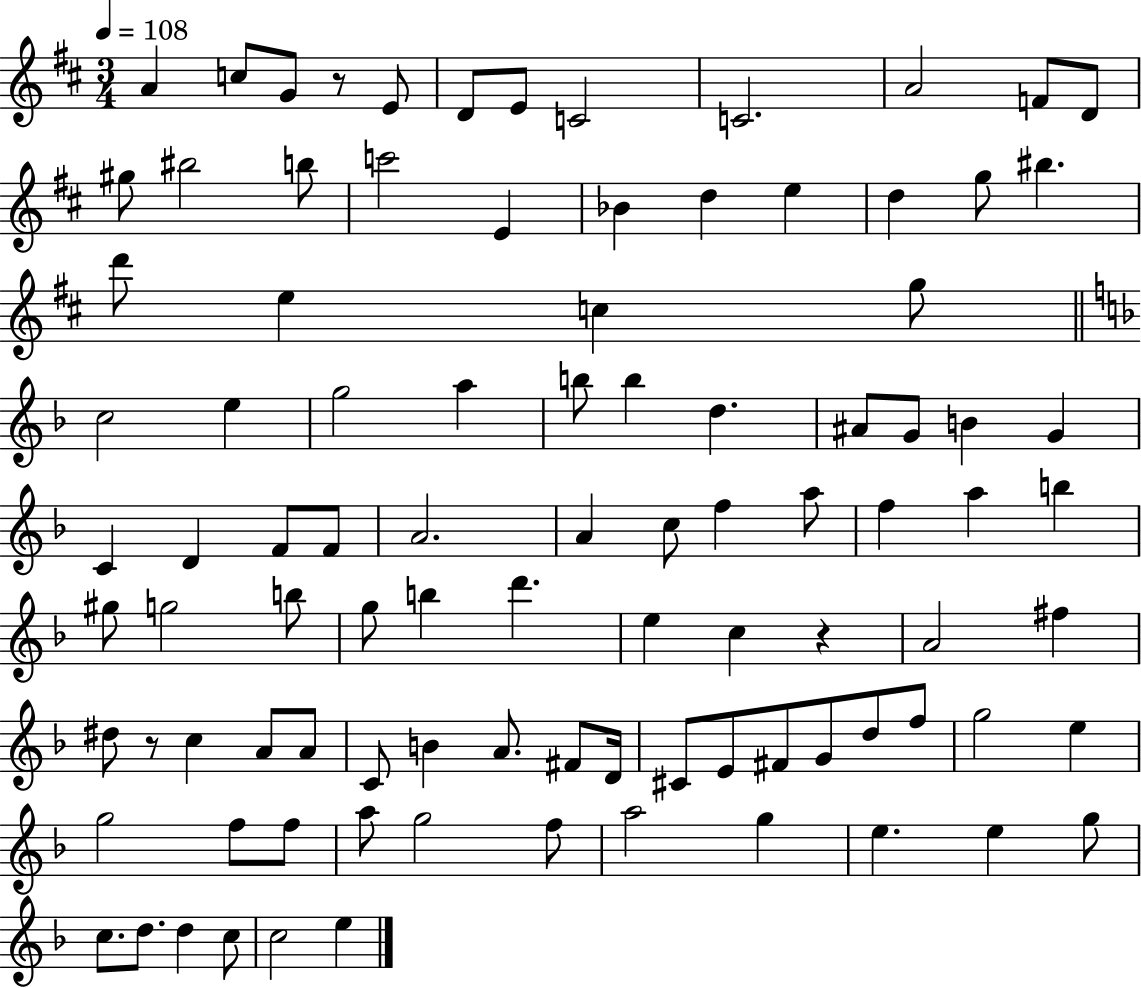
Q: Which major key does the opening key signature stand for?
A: D major